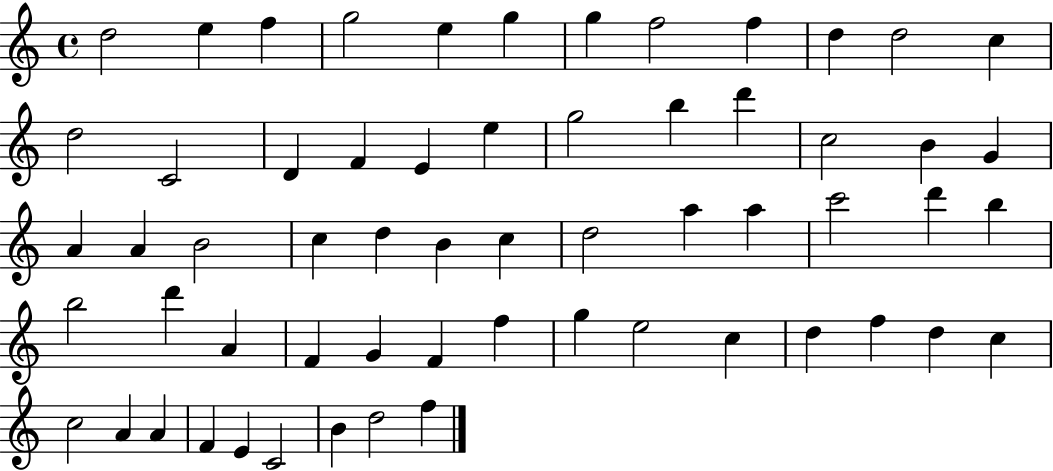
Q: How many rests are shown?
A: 0